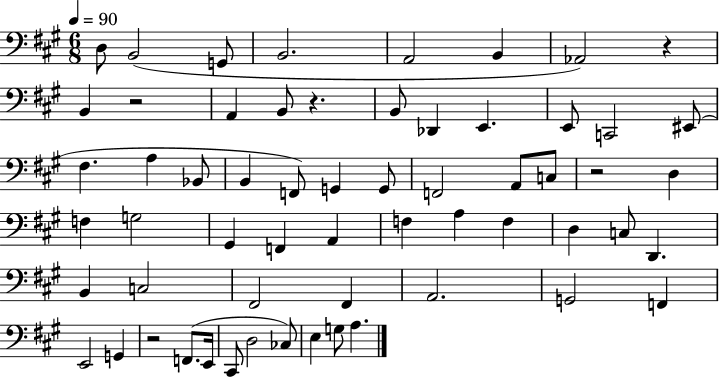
D3/e B2/h G2/e B2/h. A2/h B2/q Ab2/h R/q B2/q R/h A2/q B2/e R/q. B2/e Db2/q E2/q. E2/e C2/h E#2/e F#3/q. A3/q Bb2/e B2/q F2/e G2/q G2/e F2/h A2/e C3/e R/h D3/q F3/q G3/h G#2/q F2/q A2/q F3/q A3/q F3/q D3/q C3/e D2/q. B2/q C3/h F#2/h F#2/q A2/h. G2/h F2/q E2/h G2/q R/h F2/e. E2/s C#2/e D3/h Cb3/e E3/q G3/e A3/q.